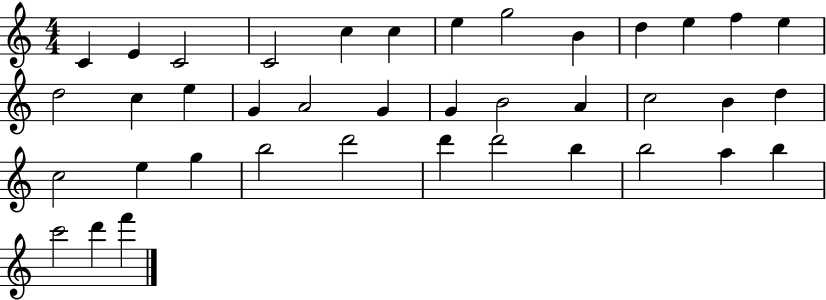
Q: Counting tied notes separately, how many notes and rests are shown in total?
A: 39